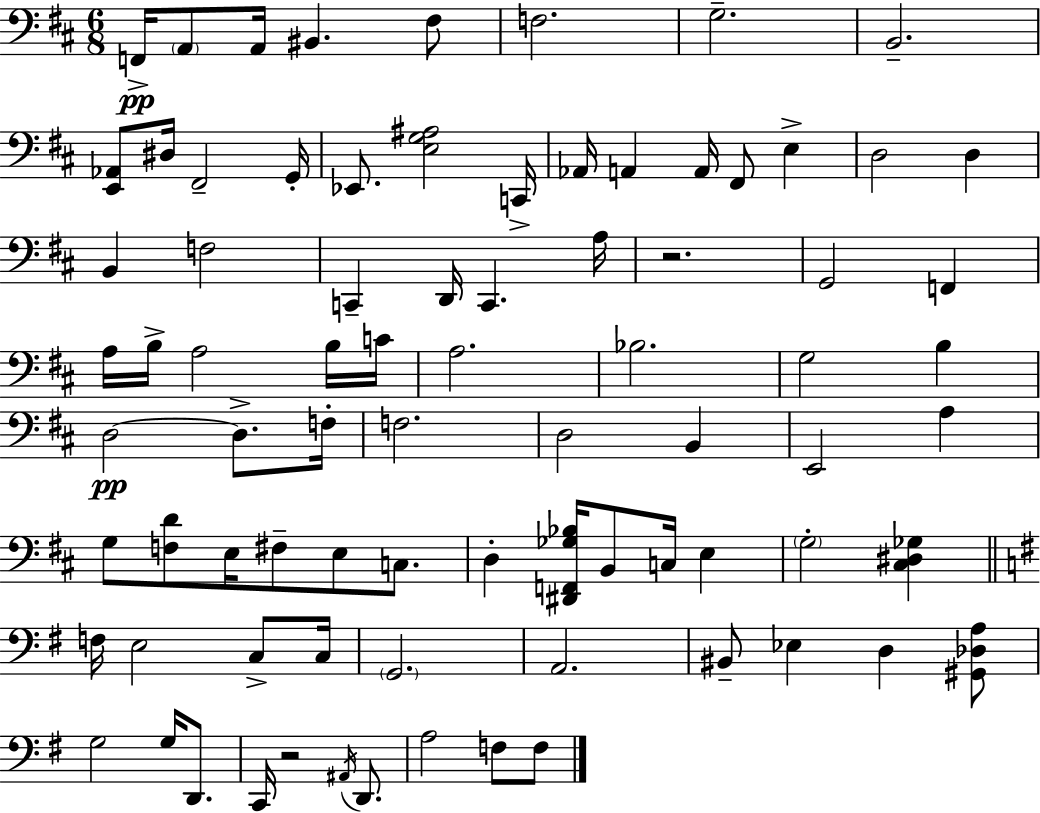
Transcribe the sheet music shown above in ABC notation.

X:1
T:
M:6/8
L:1/8
K:D clef=bass
!pp!!accent!=F,,/2 A,, A,,/2 ^B,,3 ^F, | =F,6 | !tenuto!G,6 | !tenuto!B,,6 |
[E,,_A,,] ^D,/2 !tenuto!F,,4 .G,,/2 | _E,,3/2 [=E,G,^A,]4 !accent!=C,,/2 | _A,,/2 =A,,2 =A,,/2 F,, !accent!E,2 | D,4 D,2 |
B,,2 =F,4 | !tenuto!=C,,2 D,,/2 =C,,3 A,/2 | z6 | G,,4 =F,,2 |
A,/2 !accent!B,/2 A,4 B,/2 =C/2 | A,6 | _B,6 | G,4 B,2 |
!pp!D,4- !accent!D,3/2 .=F,/2 | =F,6 | D,4 B,,2 | E,,4 A,2 |
G, [=F,D] E,/2 !tenuto!^F, E, =C,3/2 | .D,2 [^D,,=F,,_G,_B,]/2 =B,, =C,/2 E,2 | .G,4 [C,^D,_G,]2 ||
K:Em clef=bass
=F,/2 E,4 !accent!C, C,/2 | G,,6 | A,,6 | !tenuto!^B,, _E,2 D,2 [^G,,_D,A,] |
G,4 G,/2 D,,3/2 | C,,/2 z4 {/^A,,/2} D,,3/2 | A,4 =F, =F, |]